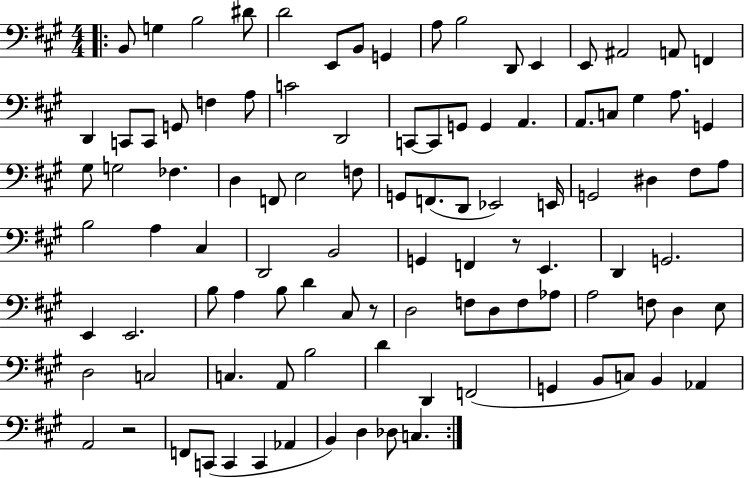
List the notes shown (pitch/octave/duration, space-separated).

B2/e G3/q B3/h D#4/e D4/h E2/e B2/e G2/q A3/e B3/h D2/e E2/q E2/e A#2/h A2/e F2/q D2/q C2/e C2/e G2/e F3/q A3/e C4/h D2/h C2/e C2/e G2/e G2/q A2/q. A2/e. C3/e G#3/q A3/e. G2/q G#3/e G3/h Fb3/q. D3/q F2/e E3/h F3/e G2/e F2/e. D2/e Eb2/h E2/s G2/h D#3/q F#3/e A3/e B3/h A3/q C#3/q D2/h B2/h G2/q F2/q R/e E2/q. D2/q G2/h. E2/q E2/h. B3/e A3/q B3/e D4/q C#3/e R/e D3/h F3/e D3/e F3/e Ab3/e A3/h F3/e D3/q E3/e D3/h C3/h C3/q. A2/e B3/h D4/q D2/q F2/h G2/q B2/e C3/e B2/q Ab2/q A2/h R/h F2/e C2/e C2/q C2/q Ab2/q B2/q D3/q Db3/e C3/q.